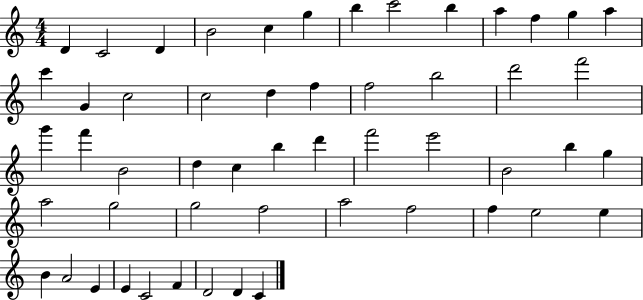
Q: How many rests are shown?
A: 0